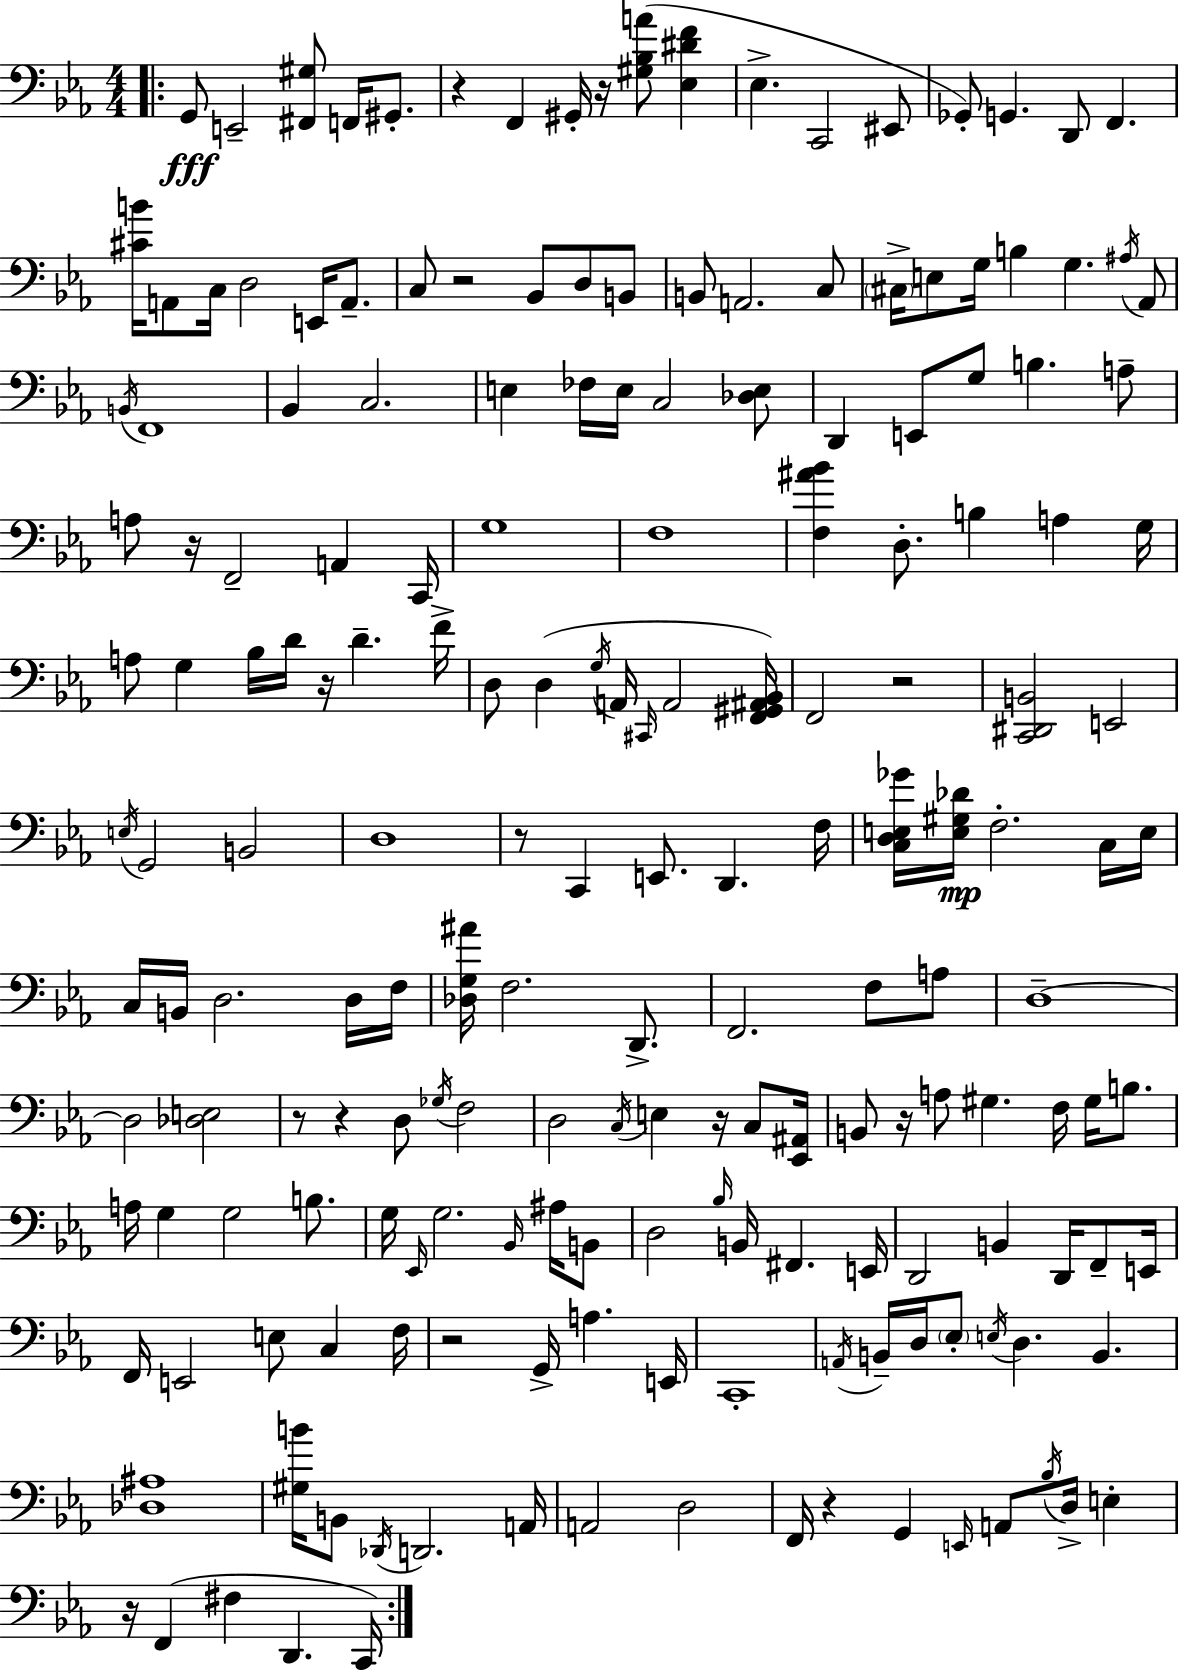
G2/e E2/h [F#2,G#3]/e F2/s G#2/e. R/q F2/q G#2/s R/s [G#3,Bb3,A4]/e [Eb3,D#4,F4]/q Eb3/q. C2/h E#2/e Gb2/e G2/q. D2/e F2/q. [C#4,B4]/s A2/e C3/s D3/h E2/s A2/e. C3/e R/h Bb2/e D3/e B2/e B2/e A2/h. C3/e C#3/s E3/e G3/s B3/q G3/q. {A#3/s} Ab2/e {B2/s} F2/w Bb2/q C3/h. E3/q Fb3/s E3/s C3/h [Db3,E3]/e D2/q E2/e G3/e B3/q. A3/e A3/e R/s F2/h A2/q C2/s G3/w F3/w [F3,A#4,Bb4]/q D3/e. B3/q A3/q G3/s A3/e G3/q Bb3/s D4/s R/s D4/q. F4/s D3/e D3/q {G3/s} A2/s {C#2/s} A2/h [F2,G#2,A#2,Bb2]/s F2/h R/h [C2,D#2,B2]/h E2/h {E3/s} G2/h B2/h D3/w R/e C2/q E2/e. D2/q. F3/s [C3,D3,E3,Gb4]/s [E3,G#3,Db4]/s F3/h. C3/s E3/s C3/s B2/s D3/h. D3/s F3/s [Db3,G3,A#4]/s F3/h. D2/e. F2/h. F3/e A3/e D3/w D3/h [Db3,E3]/h R/e R/q D3/e {Gb3/s} F3/h D3/h {C3/s} E3/q R/s C3/e [Eb2,A#2]/s B2/e R/s A3/e G#3/q. F3/s G#3/s B3/e. A3/s G3/q G3/h B3/e. G3/s {Eb2/s} G3/h. {Bb2/s} A#3/s B2/e D3/h {Bb3/s} B2/s F#2/q. E2/s D2/h B2/q D2/s F2/e E2/s F2/s E2/h E3/e C3/q F3/s R/h G2/s A3/q. E2/s C2/w {A2/s} B2/s D3/s Eb3/e {E3/s} D3/q. B2/q. [Db3,A#3]/w [G#3,B4]/s B2/e {Db2/s} D2/h. A2/s A2/h D3/h F2/s R/q G2/q {E2/s} A2/e {Bb3/s} D3/s E3/q R/s F2/q F#3/q D2/q. C2/s